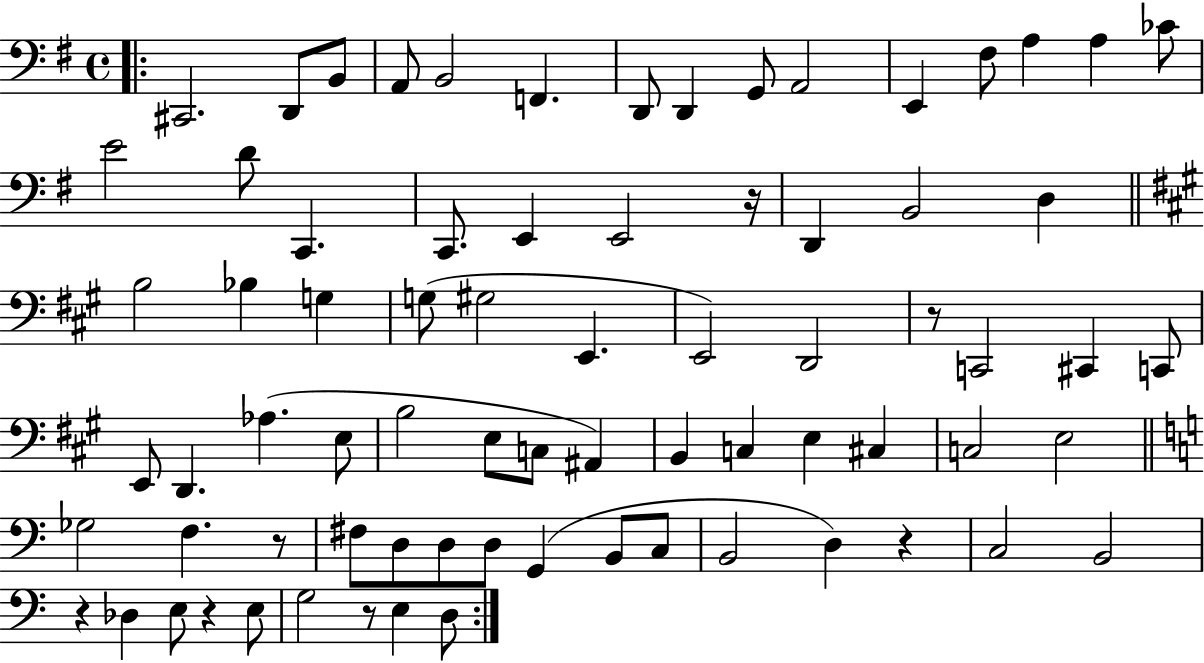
C#2/h. D2/e B2/e A2/e B2/h F2/q. D2/e D2/q G2/e A2/h E2/q F#3/e A3/q A3/q Cb4/e E4/h D4/e C2/q. C2/e. E2/q E2/h R/s D2/q B2/h D3/q B3/h Bb3/q G3/q G3/e G#3/h E2/q. E2/h D2/h R/e C2/h C#2/q C2/e E2/e D2/q. Ab3/q. E3/e B3/h E3/e C3/e A#2/q B2/q C3/q E3/q C#3/q C3/h E3/h Gb3/h F3/q. R/e F#3/e D3/e D3/e D3/e G2/q B2/e C3/e B2/h D3/q R/q C3/h B2/h R/q Db3/q E3/e R/q E3/e G3/h R/e E3/q D3/e